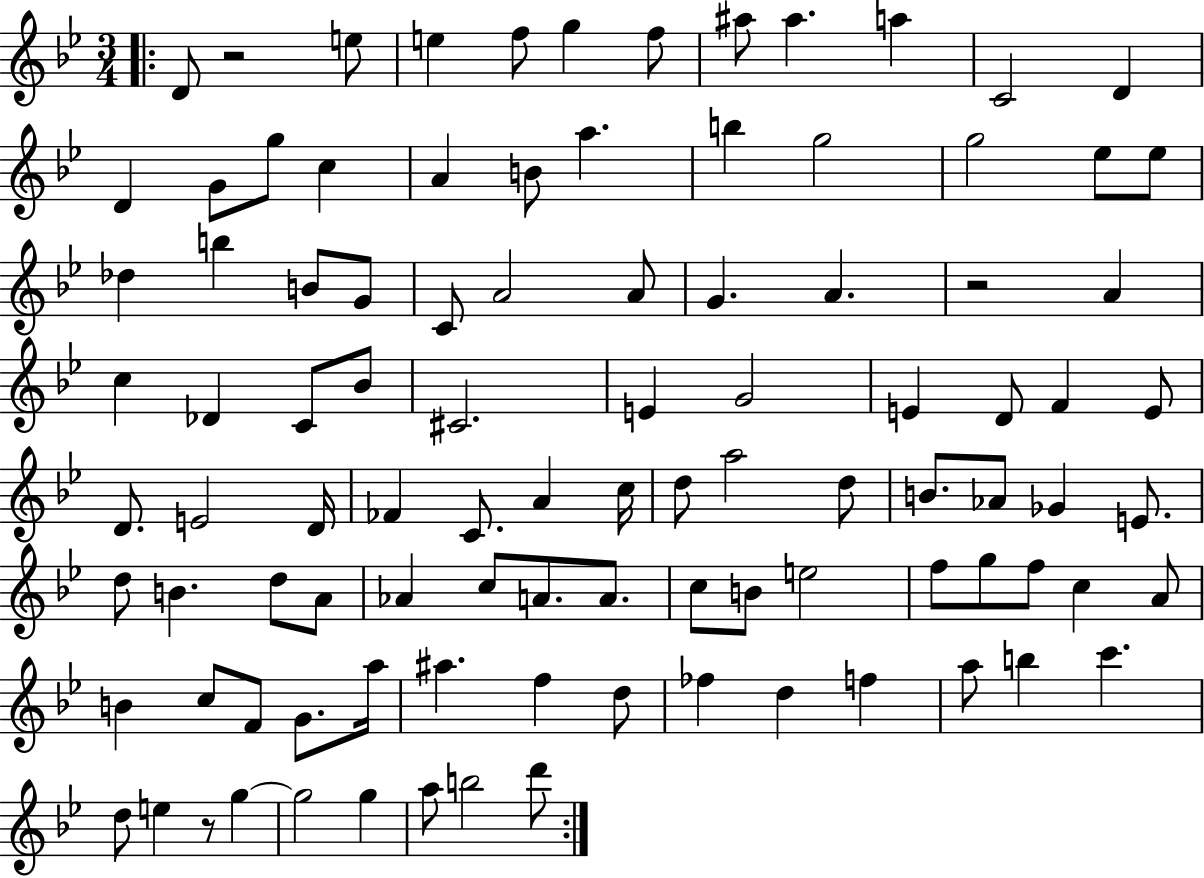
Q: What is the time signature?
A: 3/4